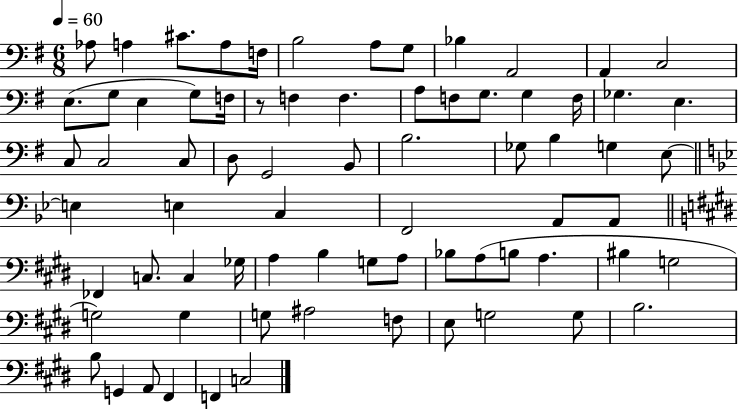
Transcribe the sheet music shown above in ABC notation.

X:1
T:
M:6/8
L:1/8
Q:1/4=60
K:G clef=bass
_A, =A,2 ^C3/2 =A, =F,/2 | B,4 A, G, | _B,2 A,,4 | A,,2 C,4 |
(E,3/2 G, E,2 G,) =F,/2 | z =F,2 =F,3 | A, =F, G,3/2 G,2 =F,/2 | _G,3 E,3 |
C, C,4 C, | D, G,,4 B,, | B,6 | _G, B,2 =G,2 E,- ||
K:Bb clef=bass
=E,2 =E,2 C,2 | F,,4 A,, A,, ||
K:E clef=bass
_F,,2 =C,3/2 =C,2 _G,/2 | A,2 B,2 =G, A, | _B, (A, =B, A,3 | ^B,2 =G,4 |
=G,4) =G,2 | =G, ^A,4 =F, | E, =G,4 =G, | B,6 |
B, =G,,2 A,, F,,2 | =F,,2 =C,4 |]